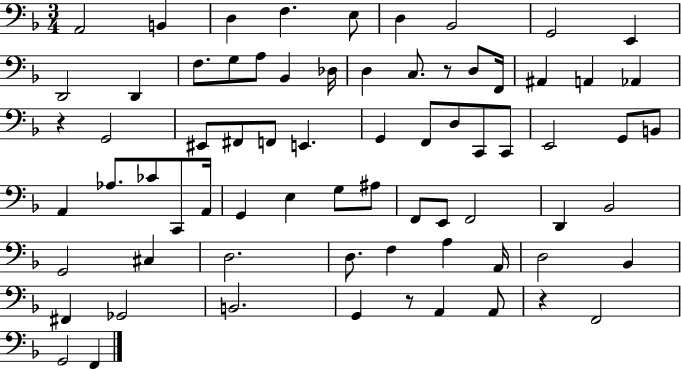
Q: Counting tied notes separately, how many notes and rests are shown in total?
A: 72